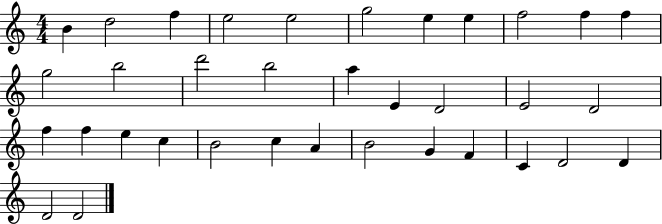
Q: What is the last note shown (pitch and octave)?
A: D4